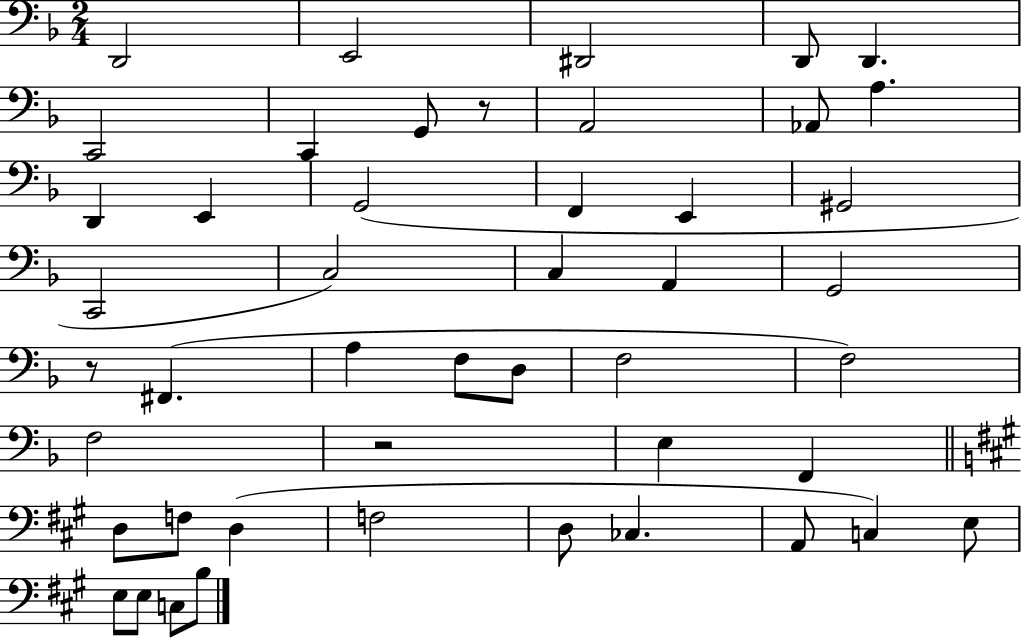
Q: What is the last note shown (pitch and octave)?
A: B3